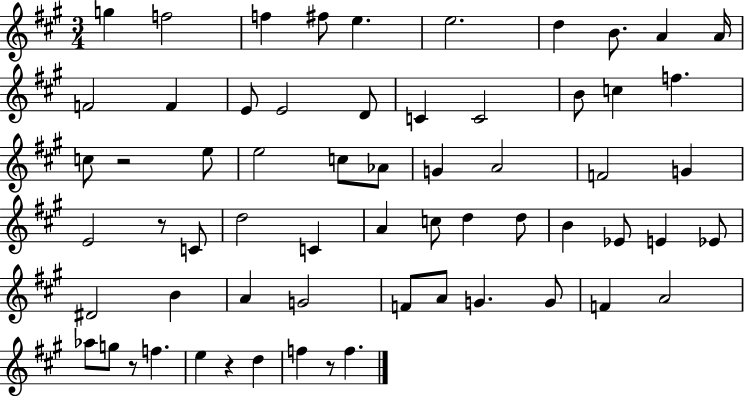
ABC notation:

X:1
T:
M:3/4
L:1/8
K:A
=g2 =f4 | =f2 ^f e3 | e6 | d2 B3/2 A2 A/2 |
=F4 =F2 | E E4 D | =C2 =C4 | B =c2 =f3 |
=c z4 e | e4 =c _A | =G2 A4 | =F4 =G2 |
E4 z =C | d4 =C2 | A2 =c d2 d | B2 _E =E2 _E |
^D4 B2 | A2 =G4 | =F A =G3 =G | =F2 A4 |
_a =g z =f3 | e2 z2 d2 | =f2 z =f3 |]